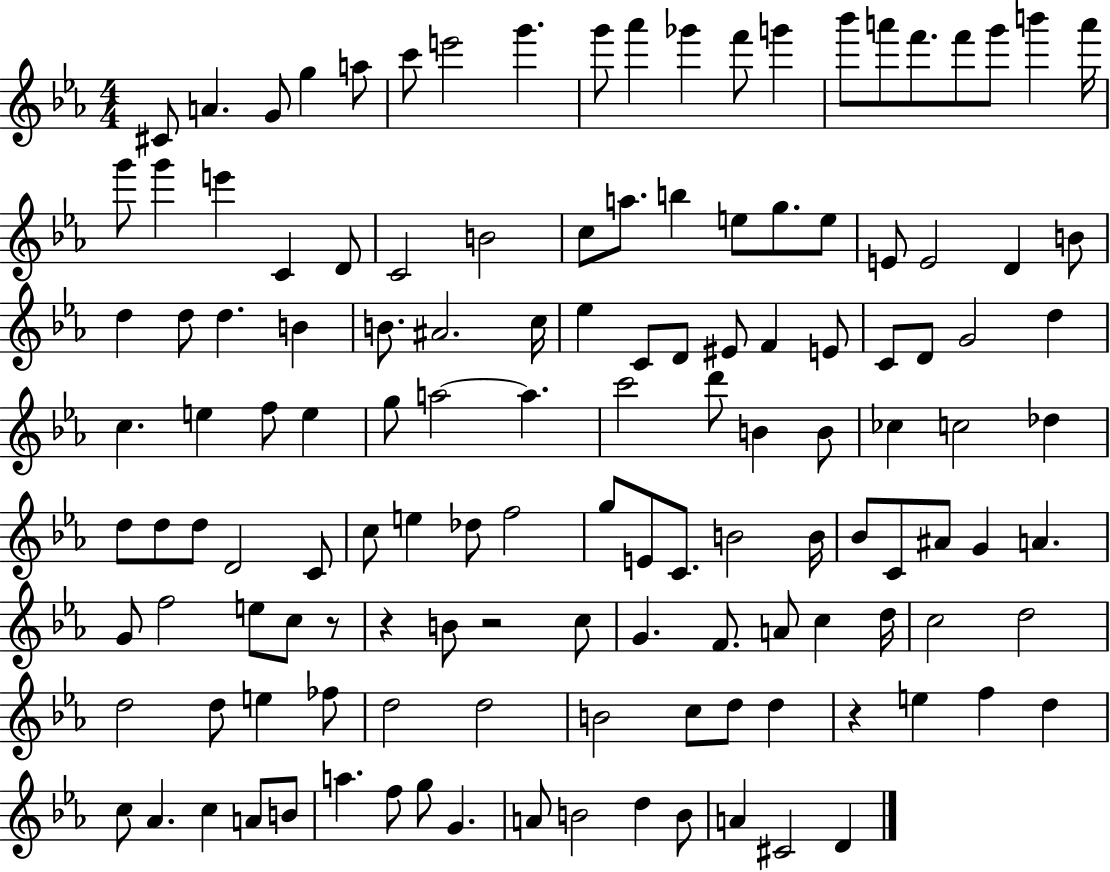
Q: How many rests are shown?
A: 4